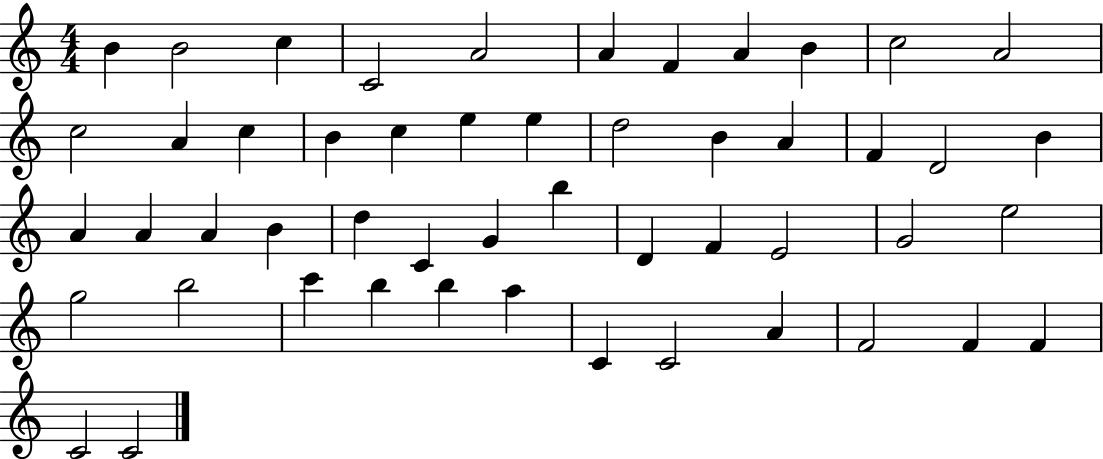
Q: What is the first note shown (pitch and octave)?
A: B4